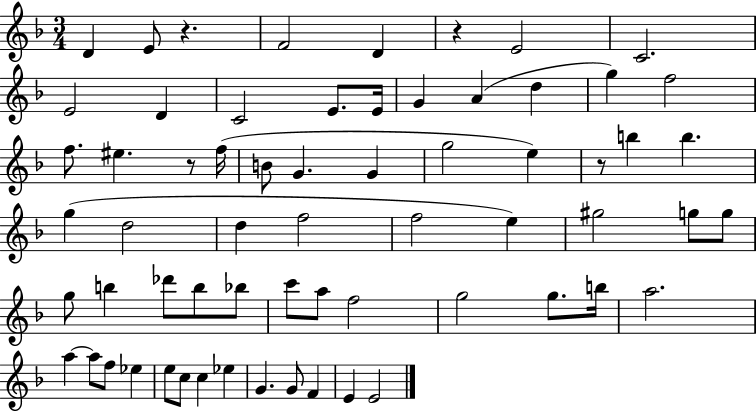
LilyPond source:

{
  \clef treble
  \numericTimeSignature
  \time 3/4
  \key f \major
  d'4 e'8 r4. | f'2 d'4 | r4 e'2 | c'2. | \break e'2 d'4 | c'2 e'8. e'16 | g'4 a'4( d''4 | g''4) f''2 | \break f''8. eis''4. r8 f''16( | b'8 g'4. g'4 | g''2 e''4) | r8 b''4 b''4. | \break g''4( d''2 | d''4 f''2 | f''2 e''4) | gis''2 g''8 g''8 | \break g''8 b''4 des'''8 b''8 bes''8 | c'''8 a''8 f''2 | g''2 g''8. b''16 | a''2. | \break a''4~ a''8 f''8 ees''4 | e''8 c''8 c''4 ees''4 | g'4. g'8 f'4 | e'4 e'2 | \break \bar "|."
}